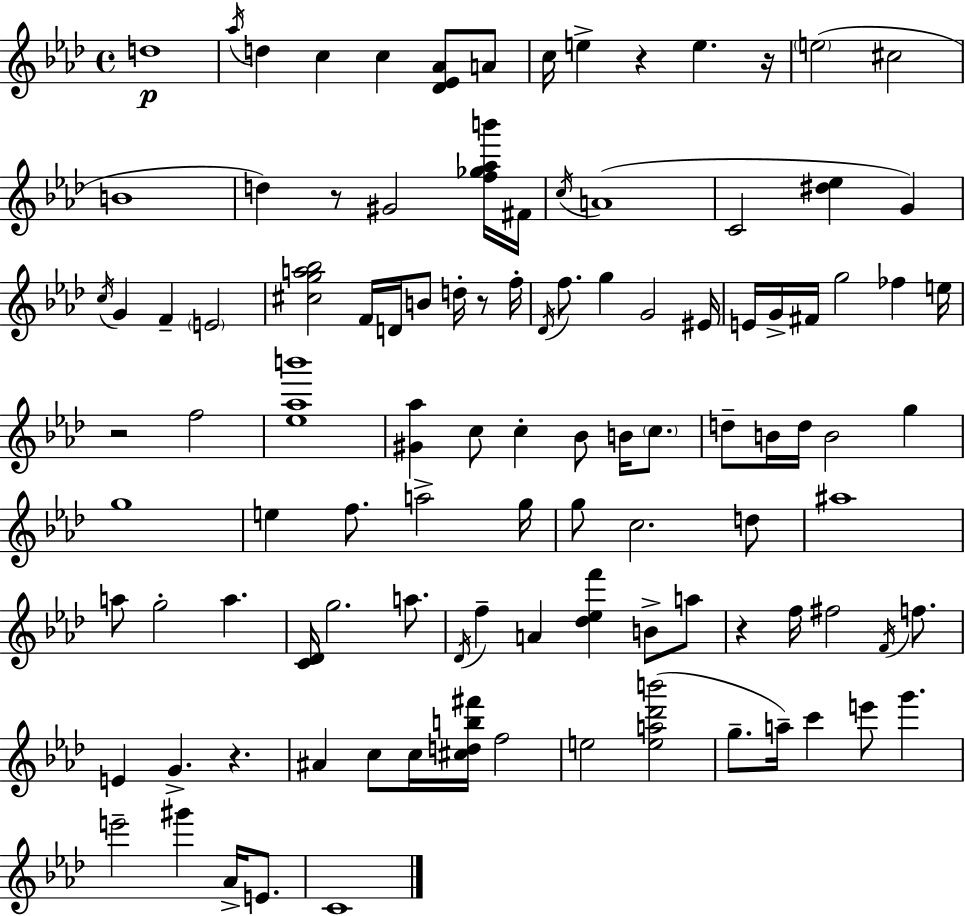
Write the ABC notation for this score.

X:1
T:
M:C
L:1/8
K:Fm
!p!=d8 | {/a/2} =d2 c2 c2 [_DEA] =A | c/2 !accent!=e2 z2 =e3 z/2 | (=e4 ^c4 |
=B8 | =d2) z ^G4 [f_ga=b']/2 ^F/2 | {/c/2} (=A8 | C4 [^de]2 G2) |
{/c/2} G2 !tenuto!F2 =E4 | [^cg=ab]4 F/2 =D/2 =B .=d/2 z .f/2 | {/D/2} f3/2 g2 G4 ^E/2 | =E/2 !accent!G/2 ^F/2 g4 _f2 =e/2 |
z4 f4 | [ea=b']8 | [^Ga]2 c .c2 B =B/2 c3/2 | !tenuto!=d =B/2 =d/2 =B4 g2 |
g8 | =e2 f3/2 !accent!=a4 g/2 | g c6 =d | ^a8 |
=a .g4 =a3 | [CD]/2 g6 =a3/2 | {/D/2} !tenuto!f2 =A2 [def']2 !accent!=B =a | z2 f/2 ^f4 {/=F/2} =f3/2 |
=E2 !accent!G3 z3 | ^A2 c c/2 [^c=d=b^f']/2 =f4 | =e4 ([=e=ad'=b']4 | !tenuto!g3/2 !tenuto!=a/2) c'2 =e' g'3 |
!tenuto!=e'4 ^g'2 !accent!A/2 =E3/2 | C8 |]